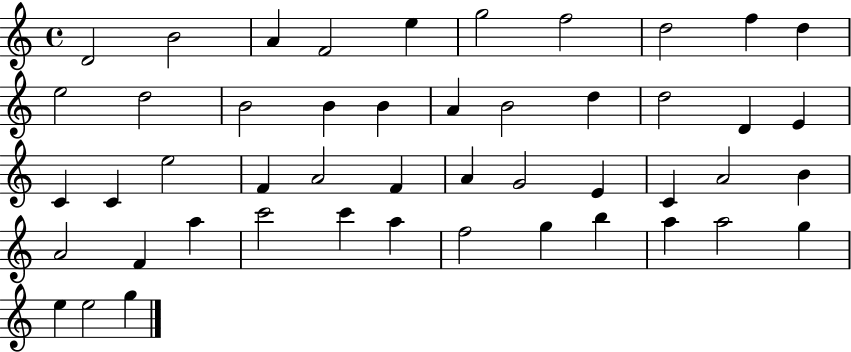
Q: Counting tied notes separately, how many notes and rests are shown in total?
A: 48